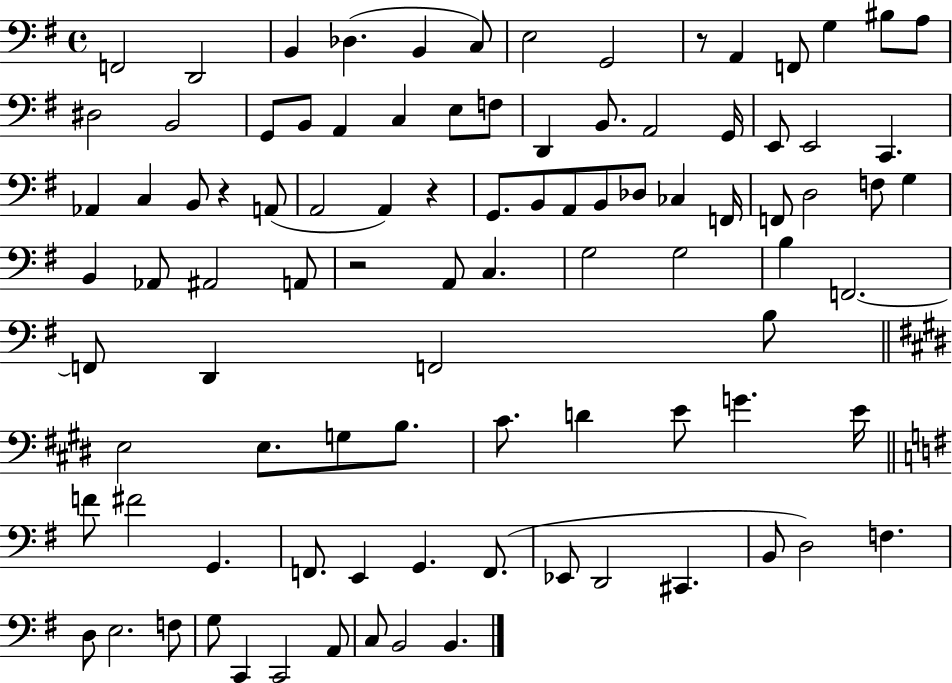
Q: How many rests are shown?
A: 4